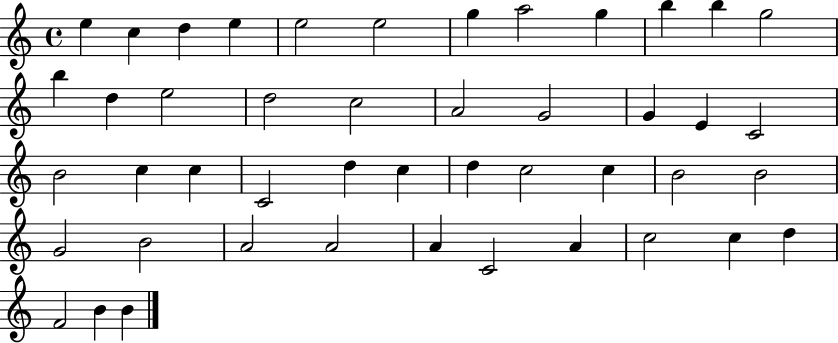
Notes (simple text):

E5/q C5/q D5/q E5/q E5/h E5/h G5/q A5/h G5/q B5/q B5/q G5/h B5/q D5/q E5/h D5/h C5/h A4/h G4/h G4/q E4/q C4/h B4/h C5/q C5/q C4/h D5/q C5/q D5/q C5/h C5/q B4/h B4/h G4/h B4/h A4/h A4/h A4/q C4/h A4/q C5/h C5/q D5/q F4/h B4/q B4/q